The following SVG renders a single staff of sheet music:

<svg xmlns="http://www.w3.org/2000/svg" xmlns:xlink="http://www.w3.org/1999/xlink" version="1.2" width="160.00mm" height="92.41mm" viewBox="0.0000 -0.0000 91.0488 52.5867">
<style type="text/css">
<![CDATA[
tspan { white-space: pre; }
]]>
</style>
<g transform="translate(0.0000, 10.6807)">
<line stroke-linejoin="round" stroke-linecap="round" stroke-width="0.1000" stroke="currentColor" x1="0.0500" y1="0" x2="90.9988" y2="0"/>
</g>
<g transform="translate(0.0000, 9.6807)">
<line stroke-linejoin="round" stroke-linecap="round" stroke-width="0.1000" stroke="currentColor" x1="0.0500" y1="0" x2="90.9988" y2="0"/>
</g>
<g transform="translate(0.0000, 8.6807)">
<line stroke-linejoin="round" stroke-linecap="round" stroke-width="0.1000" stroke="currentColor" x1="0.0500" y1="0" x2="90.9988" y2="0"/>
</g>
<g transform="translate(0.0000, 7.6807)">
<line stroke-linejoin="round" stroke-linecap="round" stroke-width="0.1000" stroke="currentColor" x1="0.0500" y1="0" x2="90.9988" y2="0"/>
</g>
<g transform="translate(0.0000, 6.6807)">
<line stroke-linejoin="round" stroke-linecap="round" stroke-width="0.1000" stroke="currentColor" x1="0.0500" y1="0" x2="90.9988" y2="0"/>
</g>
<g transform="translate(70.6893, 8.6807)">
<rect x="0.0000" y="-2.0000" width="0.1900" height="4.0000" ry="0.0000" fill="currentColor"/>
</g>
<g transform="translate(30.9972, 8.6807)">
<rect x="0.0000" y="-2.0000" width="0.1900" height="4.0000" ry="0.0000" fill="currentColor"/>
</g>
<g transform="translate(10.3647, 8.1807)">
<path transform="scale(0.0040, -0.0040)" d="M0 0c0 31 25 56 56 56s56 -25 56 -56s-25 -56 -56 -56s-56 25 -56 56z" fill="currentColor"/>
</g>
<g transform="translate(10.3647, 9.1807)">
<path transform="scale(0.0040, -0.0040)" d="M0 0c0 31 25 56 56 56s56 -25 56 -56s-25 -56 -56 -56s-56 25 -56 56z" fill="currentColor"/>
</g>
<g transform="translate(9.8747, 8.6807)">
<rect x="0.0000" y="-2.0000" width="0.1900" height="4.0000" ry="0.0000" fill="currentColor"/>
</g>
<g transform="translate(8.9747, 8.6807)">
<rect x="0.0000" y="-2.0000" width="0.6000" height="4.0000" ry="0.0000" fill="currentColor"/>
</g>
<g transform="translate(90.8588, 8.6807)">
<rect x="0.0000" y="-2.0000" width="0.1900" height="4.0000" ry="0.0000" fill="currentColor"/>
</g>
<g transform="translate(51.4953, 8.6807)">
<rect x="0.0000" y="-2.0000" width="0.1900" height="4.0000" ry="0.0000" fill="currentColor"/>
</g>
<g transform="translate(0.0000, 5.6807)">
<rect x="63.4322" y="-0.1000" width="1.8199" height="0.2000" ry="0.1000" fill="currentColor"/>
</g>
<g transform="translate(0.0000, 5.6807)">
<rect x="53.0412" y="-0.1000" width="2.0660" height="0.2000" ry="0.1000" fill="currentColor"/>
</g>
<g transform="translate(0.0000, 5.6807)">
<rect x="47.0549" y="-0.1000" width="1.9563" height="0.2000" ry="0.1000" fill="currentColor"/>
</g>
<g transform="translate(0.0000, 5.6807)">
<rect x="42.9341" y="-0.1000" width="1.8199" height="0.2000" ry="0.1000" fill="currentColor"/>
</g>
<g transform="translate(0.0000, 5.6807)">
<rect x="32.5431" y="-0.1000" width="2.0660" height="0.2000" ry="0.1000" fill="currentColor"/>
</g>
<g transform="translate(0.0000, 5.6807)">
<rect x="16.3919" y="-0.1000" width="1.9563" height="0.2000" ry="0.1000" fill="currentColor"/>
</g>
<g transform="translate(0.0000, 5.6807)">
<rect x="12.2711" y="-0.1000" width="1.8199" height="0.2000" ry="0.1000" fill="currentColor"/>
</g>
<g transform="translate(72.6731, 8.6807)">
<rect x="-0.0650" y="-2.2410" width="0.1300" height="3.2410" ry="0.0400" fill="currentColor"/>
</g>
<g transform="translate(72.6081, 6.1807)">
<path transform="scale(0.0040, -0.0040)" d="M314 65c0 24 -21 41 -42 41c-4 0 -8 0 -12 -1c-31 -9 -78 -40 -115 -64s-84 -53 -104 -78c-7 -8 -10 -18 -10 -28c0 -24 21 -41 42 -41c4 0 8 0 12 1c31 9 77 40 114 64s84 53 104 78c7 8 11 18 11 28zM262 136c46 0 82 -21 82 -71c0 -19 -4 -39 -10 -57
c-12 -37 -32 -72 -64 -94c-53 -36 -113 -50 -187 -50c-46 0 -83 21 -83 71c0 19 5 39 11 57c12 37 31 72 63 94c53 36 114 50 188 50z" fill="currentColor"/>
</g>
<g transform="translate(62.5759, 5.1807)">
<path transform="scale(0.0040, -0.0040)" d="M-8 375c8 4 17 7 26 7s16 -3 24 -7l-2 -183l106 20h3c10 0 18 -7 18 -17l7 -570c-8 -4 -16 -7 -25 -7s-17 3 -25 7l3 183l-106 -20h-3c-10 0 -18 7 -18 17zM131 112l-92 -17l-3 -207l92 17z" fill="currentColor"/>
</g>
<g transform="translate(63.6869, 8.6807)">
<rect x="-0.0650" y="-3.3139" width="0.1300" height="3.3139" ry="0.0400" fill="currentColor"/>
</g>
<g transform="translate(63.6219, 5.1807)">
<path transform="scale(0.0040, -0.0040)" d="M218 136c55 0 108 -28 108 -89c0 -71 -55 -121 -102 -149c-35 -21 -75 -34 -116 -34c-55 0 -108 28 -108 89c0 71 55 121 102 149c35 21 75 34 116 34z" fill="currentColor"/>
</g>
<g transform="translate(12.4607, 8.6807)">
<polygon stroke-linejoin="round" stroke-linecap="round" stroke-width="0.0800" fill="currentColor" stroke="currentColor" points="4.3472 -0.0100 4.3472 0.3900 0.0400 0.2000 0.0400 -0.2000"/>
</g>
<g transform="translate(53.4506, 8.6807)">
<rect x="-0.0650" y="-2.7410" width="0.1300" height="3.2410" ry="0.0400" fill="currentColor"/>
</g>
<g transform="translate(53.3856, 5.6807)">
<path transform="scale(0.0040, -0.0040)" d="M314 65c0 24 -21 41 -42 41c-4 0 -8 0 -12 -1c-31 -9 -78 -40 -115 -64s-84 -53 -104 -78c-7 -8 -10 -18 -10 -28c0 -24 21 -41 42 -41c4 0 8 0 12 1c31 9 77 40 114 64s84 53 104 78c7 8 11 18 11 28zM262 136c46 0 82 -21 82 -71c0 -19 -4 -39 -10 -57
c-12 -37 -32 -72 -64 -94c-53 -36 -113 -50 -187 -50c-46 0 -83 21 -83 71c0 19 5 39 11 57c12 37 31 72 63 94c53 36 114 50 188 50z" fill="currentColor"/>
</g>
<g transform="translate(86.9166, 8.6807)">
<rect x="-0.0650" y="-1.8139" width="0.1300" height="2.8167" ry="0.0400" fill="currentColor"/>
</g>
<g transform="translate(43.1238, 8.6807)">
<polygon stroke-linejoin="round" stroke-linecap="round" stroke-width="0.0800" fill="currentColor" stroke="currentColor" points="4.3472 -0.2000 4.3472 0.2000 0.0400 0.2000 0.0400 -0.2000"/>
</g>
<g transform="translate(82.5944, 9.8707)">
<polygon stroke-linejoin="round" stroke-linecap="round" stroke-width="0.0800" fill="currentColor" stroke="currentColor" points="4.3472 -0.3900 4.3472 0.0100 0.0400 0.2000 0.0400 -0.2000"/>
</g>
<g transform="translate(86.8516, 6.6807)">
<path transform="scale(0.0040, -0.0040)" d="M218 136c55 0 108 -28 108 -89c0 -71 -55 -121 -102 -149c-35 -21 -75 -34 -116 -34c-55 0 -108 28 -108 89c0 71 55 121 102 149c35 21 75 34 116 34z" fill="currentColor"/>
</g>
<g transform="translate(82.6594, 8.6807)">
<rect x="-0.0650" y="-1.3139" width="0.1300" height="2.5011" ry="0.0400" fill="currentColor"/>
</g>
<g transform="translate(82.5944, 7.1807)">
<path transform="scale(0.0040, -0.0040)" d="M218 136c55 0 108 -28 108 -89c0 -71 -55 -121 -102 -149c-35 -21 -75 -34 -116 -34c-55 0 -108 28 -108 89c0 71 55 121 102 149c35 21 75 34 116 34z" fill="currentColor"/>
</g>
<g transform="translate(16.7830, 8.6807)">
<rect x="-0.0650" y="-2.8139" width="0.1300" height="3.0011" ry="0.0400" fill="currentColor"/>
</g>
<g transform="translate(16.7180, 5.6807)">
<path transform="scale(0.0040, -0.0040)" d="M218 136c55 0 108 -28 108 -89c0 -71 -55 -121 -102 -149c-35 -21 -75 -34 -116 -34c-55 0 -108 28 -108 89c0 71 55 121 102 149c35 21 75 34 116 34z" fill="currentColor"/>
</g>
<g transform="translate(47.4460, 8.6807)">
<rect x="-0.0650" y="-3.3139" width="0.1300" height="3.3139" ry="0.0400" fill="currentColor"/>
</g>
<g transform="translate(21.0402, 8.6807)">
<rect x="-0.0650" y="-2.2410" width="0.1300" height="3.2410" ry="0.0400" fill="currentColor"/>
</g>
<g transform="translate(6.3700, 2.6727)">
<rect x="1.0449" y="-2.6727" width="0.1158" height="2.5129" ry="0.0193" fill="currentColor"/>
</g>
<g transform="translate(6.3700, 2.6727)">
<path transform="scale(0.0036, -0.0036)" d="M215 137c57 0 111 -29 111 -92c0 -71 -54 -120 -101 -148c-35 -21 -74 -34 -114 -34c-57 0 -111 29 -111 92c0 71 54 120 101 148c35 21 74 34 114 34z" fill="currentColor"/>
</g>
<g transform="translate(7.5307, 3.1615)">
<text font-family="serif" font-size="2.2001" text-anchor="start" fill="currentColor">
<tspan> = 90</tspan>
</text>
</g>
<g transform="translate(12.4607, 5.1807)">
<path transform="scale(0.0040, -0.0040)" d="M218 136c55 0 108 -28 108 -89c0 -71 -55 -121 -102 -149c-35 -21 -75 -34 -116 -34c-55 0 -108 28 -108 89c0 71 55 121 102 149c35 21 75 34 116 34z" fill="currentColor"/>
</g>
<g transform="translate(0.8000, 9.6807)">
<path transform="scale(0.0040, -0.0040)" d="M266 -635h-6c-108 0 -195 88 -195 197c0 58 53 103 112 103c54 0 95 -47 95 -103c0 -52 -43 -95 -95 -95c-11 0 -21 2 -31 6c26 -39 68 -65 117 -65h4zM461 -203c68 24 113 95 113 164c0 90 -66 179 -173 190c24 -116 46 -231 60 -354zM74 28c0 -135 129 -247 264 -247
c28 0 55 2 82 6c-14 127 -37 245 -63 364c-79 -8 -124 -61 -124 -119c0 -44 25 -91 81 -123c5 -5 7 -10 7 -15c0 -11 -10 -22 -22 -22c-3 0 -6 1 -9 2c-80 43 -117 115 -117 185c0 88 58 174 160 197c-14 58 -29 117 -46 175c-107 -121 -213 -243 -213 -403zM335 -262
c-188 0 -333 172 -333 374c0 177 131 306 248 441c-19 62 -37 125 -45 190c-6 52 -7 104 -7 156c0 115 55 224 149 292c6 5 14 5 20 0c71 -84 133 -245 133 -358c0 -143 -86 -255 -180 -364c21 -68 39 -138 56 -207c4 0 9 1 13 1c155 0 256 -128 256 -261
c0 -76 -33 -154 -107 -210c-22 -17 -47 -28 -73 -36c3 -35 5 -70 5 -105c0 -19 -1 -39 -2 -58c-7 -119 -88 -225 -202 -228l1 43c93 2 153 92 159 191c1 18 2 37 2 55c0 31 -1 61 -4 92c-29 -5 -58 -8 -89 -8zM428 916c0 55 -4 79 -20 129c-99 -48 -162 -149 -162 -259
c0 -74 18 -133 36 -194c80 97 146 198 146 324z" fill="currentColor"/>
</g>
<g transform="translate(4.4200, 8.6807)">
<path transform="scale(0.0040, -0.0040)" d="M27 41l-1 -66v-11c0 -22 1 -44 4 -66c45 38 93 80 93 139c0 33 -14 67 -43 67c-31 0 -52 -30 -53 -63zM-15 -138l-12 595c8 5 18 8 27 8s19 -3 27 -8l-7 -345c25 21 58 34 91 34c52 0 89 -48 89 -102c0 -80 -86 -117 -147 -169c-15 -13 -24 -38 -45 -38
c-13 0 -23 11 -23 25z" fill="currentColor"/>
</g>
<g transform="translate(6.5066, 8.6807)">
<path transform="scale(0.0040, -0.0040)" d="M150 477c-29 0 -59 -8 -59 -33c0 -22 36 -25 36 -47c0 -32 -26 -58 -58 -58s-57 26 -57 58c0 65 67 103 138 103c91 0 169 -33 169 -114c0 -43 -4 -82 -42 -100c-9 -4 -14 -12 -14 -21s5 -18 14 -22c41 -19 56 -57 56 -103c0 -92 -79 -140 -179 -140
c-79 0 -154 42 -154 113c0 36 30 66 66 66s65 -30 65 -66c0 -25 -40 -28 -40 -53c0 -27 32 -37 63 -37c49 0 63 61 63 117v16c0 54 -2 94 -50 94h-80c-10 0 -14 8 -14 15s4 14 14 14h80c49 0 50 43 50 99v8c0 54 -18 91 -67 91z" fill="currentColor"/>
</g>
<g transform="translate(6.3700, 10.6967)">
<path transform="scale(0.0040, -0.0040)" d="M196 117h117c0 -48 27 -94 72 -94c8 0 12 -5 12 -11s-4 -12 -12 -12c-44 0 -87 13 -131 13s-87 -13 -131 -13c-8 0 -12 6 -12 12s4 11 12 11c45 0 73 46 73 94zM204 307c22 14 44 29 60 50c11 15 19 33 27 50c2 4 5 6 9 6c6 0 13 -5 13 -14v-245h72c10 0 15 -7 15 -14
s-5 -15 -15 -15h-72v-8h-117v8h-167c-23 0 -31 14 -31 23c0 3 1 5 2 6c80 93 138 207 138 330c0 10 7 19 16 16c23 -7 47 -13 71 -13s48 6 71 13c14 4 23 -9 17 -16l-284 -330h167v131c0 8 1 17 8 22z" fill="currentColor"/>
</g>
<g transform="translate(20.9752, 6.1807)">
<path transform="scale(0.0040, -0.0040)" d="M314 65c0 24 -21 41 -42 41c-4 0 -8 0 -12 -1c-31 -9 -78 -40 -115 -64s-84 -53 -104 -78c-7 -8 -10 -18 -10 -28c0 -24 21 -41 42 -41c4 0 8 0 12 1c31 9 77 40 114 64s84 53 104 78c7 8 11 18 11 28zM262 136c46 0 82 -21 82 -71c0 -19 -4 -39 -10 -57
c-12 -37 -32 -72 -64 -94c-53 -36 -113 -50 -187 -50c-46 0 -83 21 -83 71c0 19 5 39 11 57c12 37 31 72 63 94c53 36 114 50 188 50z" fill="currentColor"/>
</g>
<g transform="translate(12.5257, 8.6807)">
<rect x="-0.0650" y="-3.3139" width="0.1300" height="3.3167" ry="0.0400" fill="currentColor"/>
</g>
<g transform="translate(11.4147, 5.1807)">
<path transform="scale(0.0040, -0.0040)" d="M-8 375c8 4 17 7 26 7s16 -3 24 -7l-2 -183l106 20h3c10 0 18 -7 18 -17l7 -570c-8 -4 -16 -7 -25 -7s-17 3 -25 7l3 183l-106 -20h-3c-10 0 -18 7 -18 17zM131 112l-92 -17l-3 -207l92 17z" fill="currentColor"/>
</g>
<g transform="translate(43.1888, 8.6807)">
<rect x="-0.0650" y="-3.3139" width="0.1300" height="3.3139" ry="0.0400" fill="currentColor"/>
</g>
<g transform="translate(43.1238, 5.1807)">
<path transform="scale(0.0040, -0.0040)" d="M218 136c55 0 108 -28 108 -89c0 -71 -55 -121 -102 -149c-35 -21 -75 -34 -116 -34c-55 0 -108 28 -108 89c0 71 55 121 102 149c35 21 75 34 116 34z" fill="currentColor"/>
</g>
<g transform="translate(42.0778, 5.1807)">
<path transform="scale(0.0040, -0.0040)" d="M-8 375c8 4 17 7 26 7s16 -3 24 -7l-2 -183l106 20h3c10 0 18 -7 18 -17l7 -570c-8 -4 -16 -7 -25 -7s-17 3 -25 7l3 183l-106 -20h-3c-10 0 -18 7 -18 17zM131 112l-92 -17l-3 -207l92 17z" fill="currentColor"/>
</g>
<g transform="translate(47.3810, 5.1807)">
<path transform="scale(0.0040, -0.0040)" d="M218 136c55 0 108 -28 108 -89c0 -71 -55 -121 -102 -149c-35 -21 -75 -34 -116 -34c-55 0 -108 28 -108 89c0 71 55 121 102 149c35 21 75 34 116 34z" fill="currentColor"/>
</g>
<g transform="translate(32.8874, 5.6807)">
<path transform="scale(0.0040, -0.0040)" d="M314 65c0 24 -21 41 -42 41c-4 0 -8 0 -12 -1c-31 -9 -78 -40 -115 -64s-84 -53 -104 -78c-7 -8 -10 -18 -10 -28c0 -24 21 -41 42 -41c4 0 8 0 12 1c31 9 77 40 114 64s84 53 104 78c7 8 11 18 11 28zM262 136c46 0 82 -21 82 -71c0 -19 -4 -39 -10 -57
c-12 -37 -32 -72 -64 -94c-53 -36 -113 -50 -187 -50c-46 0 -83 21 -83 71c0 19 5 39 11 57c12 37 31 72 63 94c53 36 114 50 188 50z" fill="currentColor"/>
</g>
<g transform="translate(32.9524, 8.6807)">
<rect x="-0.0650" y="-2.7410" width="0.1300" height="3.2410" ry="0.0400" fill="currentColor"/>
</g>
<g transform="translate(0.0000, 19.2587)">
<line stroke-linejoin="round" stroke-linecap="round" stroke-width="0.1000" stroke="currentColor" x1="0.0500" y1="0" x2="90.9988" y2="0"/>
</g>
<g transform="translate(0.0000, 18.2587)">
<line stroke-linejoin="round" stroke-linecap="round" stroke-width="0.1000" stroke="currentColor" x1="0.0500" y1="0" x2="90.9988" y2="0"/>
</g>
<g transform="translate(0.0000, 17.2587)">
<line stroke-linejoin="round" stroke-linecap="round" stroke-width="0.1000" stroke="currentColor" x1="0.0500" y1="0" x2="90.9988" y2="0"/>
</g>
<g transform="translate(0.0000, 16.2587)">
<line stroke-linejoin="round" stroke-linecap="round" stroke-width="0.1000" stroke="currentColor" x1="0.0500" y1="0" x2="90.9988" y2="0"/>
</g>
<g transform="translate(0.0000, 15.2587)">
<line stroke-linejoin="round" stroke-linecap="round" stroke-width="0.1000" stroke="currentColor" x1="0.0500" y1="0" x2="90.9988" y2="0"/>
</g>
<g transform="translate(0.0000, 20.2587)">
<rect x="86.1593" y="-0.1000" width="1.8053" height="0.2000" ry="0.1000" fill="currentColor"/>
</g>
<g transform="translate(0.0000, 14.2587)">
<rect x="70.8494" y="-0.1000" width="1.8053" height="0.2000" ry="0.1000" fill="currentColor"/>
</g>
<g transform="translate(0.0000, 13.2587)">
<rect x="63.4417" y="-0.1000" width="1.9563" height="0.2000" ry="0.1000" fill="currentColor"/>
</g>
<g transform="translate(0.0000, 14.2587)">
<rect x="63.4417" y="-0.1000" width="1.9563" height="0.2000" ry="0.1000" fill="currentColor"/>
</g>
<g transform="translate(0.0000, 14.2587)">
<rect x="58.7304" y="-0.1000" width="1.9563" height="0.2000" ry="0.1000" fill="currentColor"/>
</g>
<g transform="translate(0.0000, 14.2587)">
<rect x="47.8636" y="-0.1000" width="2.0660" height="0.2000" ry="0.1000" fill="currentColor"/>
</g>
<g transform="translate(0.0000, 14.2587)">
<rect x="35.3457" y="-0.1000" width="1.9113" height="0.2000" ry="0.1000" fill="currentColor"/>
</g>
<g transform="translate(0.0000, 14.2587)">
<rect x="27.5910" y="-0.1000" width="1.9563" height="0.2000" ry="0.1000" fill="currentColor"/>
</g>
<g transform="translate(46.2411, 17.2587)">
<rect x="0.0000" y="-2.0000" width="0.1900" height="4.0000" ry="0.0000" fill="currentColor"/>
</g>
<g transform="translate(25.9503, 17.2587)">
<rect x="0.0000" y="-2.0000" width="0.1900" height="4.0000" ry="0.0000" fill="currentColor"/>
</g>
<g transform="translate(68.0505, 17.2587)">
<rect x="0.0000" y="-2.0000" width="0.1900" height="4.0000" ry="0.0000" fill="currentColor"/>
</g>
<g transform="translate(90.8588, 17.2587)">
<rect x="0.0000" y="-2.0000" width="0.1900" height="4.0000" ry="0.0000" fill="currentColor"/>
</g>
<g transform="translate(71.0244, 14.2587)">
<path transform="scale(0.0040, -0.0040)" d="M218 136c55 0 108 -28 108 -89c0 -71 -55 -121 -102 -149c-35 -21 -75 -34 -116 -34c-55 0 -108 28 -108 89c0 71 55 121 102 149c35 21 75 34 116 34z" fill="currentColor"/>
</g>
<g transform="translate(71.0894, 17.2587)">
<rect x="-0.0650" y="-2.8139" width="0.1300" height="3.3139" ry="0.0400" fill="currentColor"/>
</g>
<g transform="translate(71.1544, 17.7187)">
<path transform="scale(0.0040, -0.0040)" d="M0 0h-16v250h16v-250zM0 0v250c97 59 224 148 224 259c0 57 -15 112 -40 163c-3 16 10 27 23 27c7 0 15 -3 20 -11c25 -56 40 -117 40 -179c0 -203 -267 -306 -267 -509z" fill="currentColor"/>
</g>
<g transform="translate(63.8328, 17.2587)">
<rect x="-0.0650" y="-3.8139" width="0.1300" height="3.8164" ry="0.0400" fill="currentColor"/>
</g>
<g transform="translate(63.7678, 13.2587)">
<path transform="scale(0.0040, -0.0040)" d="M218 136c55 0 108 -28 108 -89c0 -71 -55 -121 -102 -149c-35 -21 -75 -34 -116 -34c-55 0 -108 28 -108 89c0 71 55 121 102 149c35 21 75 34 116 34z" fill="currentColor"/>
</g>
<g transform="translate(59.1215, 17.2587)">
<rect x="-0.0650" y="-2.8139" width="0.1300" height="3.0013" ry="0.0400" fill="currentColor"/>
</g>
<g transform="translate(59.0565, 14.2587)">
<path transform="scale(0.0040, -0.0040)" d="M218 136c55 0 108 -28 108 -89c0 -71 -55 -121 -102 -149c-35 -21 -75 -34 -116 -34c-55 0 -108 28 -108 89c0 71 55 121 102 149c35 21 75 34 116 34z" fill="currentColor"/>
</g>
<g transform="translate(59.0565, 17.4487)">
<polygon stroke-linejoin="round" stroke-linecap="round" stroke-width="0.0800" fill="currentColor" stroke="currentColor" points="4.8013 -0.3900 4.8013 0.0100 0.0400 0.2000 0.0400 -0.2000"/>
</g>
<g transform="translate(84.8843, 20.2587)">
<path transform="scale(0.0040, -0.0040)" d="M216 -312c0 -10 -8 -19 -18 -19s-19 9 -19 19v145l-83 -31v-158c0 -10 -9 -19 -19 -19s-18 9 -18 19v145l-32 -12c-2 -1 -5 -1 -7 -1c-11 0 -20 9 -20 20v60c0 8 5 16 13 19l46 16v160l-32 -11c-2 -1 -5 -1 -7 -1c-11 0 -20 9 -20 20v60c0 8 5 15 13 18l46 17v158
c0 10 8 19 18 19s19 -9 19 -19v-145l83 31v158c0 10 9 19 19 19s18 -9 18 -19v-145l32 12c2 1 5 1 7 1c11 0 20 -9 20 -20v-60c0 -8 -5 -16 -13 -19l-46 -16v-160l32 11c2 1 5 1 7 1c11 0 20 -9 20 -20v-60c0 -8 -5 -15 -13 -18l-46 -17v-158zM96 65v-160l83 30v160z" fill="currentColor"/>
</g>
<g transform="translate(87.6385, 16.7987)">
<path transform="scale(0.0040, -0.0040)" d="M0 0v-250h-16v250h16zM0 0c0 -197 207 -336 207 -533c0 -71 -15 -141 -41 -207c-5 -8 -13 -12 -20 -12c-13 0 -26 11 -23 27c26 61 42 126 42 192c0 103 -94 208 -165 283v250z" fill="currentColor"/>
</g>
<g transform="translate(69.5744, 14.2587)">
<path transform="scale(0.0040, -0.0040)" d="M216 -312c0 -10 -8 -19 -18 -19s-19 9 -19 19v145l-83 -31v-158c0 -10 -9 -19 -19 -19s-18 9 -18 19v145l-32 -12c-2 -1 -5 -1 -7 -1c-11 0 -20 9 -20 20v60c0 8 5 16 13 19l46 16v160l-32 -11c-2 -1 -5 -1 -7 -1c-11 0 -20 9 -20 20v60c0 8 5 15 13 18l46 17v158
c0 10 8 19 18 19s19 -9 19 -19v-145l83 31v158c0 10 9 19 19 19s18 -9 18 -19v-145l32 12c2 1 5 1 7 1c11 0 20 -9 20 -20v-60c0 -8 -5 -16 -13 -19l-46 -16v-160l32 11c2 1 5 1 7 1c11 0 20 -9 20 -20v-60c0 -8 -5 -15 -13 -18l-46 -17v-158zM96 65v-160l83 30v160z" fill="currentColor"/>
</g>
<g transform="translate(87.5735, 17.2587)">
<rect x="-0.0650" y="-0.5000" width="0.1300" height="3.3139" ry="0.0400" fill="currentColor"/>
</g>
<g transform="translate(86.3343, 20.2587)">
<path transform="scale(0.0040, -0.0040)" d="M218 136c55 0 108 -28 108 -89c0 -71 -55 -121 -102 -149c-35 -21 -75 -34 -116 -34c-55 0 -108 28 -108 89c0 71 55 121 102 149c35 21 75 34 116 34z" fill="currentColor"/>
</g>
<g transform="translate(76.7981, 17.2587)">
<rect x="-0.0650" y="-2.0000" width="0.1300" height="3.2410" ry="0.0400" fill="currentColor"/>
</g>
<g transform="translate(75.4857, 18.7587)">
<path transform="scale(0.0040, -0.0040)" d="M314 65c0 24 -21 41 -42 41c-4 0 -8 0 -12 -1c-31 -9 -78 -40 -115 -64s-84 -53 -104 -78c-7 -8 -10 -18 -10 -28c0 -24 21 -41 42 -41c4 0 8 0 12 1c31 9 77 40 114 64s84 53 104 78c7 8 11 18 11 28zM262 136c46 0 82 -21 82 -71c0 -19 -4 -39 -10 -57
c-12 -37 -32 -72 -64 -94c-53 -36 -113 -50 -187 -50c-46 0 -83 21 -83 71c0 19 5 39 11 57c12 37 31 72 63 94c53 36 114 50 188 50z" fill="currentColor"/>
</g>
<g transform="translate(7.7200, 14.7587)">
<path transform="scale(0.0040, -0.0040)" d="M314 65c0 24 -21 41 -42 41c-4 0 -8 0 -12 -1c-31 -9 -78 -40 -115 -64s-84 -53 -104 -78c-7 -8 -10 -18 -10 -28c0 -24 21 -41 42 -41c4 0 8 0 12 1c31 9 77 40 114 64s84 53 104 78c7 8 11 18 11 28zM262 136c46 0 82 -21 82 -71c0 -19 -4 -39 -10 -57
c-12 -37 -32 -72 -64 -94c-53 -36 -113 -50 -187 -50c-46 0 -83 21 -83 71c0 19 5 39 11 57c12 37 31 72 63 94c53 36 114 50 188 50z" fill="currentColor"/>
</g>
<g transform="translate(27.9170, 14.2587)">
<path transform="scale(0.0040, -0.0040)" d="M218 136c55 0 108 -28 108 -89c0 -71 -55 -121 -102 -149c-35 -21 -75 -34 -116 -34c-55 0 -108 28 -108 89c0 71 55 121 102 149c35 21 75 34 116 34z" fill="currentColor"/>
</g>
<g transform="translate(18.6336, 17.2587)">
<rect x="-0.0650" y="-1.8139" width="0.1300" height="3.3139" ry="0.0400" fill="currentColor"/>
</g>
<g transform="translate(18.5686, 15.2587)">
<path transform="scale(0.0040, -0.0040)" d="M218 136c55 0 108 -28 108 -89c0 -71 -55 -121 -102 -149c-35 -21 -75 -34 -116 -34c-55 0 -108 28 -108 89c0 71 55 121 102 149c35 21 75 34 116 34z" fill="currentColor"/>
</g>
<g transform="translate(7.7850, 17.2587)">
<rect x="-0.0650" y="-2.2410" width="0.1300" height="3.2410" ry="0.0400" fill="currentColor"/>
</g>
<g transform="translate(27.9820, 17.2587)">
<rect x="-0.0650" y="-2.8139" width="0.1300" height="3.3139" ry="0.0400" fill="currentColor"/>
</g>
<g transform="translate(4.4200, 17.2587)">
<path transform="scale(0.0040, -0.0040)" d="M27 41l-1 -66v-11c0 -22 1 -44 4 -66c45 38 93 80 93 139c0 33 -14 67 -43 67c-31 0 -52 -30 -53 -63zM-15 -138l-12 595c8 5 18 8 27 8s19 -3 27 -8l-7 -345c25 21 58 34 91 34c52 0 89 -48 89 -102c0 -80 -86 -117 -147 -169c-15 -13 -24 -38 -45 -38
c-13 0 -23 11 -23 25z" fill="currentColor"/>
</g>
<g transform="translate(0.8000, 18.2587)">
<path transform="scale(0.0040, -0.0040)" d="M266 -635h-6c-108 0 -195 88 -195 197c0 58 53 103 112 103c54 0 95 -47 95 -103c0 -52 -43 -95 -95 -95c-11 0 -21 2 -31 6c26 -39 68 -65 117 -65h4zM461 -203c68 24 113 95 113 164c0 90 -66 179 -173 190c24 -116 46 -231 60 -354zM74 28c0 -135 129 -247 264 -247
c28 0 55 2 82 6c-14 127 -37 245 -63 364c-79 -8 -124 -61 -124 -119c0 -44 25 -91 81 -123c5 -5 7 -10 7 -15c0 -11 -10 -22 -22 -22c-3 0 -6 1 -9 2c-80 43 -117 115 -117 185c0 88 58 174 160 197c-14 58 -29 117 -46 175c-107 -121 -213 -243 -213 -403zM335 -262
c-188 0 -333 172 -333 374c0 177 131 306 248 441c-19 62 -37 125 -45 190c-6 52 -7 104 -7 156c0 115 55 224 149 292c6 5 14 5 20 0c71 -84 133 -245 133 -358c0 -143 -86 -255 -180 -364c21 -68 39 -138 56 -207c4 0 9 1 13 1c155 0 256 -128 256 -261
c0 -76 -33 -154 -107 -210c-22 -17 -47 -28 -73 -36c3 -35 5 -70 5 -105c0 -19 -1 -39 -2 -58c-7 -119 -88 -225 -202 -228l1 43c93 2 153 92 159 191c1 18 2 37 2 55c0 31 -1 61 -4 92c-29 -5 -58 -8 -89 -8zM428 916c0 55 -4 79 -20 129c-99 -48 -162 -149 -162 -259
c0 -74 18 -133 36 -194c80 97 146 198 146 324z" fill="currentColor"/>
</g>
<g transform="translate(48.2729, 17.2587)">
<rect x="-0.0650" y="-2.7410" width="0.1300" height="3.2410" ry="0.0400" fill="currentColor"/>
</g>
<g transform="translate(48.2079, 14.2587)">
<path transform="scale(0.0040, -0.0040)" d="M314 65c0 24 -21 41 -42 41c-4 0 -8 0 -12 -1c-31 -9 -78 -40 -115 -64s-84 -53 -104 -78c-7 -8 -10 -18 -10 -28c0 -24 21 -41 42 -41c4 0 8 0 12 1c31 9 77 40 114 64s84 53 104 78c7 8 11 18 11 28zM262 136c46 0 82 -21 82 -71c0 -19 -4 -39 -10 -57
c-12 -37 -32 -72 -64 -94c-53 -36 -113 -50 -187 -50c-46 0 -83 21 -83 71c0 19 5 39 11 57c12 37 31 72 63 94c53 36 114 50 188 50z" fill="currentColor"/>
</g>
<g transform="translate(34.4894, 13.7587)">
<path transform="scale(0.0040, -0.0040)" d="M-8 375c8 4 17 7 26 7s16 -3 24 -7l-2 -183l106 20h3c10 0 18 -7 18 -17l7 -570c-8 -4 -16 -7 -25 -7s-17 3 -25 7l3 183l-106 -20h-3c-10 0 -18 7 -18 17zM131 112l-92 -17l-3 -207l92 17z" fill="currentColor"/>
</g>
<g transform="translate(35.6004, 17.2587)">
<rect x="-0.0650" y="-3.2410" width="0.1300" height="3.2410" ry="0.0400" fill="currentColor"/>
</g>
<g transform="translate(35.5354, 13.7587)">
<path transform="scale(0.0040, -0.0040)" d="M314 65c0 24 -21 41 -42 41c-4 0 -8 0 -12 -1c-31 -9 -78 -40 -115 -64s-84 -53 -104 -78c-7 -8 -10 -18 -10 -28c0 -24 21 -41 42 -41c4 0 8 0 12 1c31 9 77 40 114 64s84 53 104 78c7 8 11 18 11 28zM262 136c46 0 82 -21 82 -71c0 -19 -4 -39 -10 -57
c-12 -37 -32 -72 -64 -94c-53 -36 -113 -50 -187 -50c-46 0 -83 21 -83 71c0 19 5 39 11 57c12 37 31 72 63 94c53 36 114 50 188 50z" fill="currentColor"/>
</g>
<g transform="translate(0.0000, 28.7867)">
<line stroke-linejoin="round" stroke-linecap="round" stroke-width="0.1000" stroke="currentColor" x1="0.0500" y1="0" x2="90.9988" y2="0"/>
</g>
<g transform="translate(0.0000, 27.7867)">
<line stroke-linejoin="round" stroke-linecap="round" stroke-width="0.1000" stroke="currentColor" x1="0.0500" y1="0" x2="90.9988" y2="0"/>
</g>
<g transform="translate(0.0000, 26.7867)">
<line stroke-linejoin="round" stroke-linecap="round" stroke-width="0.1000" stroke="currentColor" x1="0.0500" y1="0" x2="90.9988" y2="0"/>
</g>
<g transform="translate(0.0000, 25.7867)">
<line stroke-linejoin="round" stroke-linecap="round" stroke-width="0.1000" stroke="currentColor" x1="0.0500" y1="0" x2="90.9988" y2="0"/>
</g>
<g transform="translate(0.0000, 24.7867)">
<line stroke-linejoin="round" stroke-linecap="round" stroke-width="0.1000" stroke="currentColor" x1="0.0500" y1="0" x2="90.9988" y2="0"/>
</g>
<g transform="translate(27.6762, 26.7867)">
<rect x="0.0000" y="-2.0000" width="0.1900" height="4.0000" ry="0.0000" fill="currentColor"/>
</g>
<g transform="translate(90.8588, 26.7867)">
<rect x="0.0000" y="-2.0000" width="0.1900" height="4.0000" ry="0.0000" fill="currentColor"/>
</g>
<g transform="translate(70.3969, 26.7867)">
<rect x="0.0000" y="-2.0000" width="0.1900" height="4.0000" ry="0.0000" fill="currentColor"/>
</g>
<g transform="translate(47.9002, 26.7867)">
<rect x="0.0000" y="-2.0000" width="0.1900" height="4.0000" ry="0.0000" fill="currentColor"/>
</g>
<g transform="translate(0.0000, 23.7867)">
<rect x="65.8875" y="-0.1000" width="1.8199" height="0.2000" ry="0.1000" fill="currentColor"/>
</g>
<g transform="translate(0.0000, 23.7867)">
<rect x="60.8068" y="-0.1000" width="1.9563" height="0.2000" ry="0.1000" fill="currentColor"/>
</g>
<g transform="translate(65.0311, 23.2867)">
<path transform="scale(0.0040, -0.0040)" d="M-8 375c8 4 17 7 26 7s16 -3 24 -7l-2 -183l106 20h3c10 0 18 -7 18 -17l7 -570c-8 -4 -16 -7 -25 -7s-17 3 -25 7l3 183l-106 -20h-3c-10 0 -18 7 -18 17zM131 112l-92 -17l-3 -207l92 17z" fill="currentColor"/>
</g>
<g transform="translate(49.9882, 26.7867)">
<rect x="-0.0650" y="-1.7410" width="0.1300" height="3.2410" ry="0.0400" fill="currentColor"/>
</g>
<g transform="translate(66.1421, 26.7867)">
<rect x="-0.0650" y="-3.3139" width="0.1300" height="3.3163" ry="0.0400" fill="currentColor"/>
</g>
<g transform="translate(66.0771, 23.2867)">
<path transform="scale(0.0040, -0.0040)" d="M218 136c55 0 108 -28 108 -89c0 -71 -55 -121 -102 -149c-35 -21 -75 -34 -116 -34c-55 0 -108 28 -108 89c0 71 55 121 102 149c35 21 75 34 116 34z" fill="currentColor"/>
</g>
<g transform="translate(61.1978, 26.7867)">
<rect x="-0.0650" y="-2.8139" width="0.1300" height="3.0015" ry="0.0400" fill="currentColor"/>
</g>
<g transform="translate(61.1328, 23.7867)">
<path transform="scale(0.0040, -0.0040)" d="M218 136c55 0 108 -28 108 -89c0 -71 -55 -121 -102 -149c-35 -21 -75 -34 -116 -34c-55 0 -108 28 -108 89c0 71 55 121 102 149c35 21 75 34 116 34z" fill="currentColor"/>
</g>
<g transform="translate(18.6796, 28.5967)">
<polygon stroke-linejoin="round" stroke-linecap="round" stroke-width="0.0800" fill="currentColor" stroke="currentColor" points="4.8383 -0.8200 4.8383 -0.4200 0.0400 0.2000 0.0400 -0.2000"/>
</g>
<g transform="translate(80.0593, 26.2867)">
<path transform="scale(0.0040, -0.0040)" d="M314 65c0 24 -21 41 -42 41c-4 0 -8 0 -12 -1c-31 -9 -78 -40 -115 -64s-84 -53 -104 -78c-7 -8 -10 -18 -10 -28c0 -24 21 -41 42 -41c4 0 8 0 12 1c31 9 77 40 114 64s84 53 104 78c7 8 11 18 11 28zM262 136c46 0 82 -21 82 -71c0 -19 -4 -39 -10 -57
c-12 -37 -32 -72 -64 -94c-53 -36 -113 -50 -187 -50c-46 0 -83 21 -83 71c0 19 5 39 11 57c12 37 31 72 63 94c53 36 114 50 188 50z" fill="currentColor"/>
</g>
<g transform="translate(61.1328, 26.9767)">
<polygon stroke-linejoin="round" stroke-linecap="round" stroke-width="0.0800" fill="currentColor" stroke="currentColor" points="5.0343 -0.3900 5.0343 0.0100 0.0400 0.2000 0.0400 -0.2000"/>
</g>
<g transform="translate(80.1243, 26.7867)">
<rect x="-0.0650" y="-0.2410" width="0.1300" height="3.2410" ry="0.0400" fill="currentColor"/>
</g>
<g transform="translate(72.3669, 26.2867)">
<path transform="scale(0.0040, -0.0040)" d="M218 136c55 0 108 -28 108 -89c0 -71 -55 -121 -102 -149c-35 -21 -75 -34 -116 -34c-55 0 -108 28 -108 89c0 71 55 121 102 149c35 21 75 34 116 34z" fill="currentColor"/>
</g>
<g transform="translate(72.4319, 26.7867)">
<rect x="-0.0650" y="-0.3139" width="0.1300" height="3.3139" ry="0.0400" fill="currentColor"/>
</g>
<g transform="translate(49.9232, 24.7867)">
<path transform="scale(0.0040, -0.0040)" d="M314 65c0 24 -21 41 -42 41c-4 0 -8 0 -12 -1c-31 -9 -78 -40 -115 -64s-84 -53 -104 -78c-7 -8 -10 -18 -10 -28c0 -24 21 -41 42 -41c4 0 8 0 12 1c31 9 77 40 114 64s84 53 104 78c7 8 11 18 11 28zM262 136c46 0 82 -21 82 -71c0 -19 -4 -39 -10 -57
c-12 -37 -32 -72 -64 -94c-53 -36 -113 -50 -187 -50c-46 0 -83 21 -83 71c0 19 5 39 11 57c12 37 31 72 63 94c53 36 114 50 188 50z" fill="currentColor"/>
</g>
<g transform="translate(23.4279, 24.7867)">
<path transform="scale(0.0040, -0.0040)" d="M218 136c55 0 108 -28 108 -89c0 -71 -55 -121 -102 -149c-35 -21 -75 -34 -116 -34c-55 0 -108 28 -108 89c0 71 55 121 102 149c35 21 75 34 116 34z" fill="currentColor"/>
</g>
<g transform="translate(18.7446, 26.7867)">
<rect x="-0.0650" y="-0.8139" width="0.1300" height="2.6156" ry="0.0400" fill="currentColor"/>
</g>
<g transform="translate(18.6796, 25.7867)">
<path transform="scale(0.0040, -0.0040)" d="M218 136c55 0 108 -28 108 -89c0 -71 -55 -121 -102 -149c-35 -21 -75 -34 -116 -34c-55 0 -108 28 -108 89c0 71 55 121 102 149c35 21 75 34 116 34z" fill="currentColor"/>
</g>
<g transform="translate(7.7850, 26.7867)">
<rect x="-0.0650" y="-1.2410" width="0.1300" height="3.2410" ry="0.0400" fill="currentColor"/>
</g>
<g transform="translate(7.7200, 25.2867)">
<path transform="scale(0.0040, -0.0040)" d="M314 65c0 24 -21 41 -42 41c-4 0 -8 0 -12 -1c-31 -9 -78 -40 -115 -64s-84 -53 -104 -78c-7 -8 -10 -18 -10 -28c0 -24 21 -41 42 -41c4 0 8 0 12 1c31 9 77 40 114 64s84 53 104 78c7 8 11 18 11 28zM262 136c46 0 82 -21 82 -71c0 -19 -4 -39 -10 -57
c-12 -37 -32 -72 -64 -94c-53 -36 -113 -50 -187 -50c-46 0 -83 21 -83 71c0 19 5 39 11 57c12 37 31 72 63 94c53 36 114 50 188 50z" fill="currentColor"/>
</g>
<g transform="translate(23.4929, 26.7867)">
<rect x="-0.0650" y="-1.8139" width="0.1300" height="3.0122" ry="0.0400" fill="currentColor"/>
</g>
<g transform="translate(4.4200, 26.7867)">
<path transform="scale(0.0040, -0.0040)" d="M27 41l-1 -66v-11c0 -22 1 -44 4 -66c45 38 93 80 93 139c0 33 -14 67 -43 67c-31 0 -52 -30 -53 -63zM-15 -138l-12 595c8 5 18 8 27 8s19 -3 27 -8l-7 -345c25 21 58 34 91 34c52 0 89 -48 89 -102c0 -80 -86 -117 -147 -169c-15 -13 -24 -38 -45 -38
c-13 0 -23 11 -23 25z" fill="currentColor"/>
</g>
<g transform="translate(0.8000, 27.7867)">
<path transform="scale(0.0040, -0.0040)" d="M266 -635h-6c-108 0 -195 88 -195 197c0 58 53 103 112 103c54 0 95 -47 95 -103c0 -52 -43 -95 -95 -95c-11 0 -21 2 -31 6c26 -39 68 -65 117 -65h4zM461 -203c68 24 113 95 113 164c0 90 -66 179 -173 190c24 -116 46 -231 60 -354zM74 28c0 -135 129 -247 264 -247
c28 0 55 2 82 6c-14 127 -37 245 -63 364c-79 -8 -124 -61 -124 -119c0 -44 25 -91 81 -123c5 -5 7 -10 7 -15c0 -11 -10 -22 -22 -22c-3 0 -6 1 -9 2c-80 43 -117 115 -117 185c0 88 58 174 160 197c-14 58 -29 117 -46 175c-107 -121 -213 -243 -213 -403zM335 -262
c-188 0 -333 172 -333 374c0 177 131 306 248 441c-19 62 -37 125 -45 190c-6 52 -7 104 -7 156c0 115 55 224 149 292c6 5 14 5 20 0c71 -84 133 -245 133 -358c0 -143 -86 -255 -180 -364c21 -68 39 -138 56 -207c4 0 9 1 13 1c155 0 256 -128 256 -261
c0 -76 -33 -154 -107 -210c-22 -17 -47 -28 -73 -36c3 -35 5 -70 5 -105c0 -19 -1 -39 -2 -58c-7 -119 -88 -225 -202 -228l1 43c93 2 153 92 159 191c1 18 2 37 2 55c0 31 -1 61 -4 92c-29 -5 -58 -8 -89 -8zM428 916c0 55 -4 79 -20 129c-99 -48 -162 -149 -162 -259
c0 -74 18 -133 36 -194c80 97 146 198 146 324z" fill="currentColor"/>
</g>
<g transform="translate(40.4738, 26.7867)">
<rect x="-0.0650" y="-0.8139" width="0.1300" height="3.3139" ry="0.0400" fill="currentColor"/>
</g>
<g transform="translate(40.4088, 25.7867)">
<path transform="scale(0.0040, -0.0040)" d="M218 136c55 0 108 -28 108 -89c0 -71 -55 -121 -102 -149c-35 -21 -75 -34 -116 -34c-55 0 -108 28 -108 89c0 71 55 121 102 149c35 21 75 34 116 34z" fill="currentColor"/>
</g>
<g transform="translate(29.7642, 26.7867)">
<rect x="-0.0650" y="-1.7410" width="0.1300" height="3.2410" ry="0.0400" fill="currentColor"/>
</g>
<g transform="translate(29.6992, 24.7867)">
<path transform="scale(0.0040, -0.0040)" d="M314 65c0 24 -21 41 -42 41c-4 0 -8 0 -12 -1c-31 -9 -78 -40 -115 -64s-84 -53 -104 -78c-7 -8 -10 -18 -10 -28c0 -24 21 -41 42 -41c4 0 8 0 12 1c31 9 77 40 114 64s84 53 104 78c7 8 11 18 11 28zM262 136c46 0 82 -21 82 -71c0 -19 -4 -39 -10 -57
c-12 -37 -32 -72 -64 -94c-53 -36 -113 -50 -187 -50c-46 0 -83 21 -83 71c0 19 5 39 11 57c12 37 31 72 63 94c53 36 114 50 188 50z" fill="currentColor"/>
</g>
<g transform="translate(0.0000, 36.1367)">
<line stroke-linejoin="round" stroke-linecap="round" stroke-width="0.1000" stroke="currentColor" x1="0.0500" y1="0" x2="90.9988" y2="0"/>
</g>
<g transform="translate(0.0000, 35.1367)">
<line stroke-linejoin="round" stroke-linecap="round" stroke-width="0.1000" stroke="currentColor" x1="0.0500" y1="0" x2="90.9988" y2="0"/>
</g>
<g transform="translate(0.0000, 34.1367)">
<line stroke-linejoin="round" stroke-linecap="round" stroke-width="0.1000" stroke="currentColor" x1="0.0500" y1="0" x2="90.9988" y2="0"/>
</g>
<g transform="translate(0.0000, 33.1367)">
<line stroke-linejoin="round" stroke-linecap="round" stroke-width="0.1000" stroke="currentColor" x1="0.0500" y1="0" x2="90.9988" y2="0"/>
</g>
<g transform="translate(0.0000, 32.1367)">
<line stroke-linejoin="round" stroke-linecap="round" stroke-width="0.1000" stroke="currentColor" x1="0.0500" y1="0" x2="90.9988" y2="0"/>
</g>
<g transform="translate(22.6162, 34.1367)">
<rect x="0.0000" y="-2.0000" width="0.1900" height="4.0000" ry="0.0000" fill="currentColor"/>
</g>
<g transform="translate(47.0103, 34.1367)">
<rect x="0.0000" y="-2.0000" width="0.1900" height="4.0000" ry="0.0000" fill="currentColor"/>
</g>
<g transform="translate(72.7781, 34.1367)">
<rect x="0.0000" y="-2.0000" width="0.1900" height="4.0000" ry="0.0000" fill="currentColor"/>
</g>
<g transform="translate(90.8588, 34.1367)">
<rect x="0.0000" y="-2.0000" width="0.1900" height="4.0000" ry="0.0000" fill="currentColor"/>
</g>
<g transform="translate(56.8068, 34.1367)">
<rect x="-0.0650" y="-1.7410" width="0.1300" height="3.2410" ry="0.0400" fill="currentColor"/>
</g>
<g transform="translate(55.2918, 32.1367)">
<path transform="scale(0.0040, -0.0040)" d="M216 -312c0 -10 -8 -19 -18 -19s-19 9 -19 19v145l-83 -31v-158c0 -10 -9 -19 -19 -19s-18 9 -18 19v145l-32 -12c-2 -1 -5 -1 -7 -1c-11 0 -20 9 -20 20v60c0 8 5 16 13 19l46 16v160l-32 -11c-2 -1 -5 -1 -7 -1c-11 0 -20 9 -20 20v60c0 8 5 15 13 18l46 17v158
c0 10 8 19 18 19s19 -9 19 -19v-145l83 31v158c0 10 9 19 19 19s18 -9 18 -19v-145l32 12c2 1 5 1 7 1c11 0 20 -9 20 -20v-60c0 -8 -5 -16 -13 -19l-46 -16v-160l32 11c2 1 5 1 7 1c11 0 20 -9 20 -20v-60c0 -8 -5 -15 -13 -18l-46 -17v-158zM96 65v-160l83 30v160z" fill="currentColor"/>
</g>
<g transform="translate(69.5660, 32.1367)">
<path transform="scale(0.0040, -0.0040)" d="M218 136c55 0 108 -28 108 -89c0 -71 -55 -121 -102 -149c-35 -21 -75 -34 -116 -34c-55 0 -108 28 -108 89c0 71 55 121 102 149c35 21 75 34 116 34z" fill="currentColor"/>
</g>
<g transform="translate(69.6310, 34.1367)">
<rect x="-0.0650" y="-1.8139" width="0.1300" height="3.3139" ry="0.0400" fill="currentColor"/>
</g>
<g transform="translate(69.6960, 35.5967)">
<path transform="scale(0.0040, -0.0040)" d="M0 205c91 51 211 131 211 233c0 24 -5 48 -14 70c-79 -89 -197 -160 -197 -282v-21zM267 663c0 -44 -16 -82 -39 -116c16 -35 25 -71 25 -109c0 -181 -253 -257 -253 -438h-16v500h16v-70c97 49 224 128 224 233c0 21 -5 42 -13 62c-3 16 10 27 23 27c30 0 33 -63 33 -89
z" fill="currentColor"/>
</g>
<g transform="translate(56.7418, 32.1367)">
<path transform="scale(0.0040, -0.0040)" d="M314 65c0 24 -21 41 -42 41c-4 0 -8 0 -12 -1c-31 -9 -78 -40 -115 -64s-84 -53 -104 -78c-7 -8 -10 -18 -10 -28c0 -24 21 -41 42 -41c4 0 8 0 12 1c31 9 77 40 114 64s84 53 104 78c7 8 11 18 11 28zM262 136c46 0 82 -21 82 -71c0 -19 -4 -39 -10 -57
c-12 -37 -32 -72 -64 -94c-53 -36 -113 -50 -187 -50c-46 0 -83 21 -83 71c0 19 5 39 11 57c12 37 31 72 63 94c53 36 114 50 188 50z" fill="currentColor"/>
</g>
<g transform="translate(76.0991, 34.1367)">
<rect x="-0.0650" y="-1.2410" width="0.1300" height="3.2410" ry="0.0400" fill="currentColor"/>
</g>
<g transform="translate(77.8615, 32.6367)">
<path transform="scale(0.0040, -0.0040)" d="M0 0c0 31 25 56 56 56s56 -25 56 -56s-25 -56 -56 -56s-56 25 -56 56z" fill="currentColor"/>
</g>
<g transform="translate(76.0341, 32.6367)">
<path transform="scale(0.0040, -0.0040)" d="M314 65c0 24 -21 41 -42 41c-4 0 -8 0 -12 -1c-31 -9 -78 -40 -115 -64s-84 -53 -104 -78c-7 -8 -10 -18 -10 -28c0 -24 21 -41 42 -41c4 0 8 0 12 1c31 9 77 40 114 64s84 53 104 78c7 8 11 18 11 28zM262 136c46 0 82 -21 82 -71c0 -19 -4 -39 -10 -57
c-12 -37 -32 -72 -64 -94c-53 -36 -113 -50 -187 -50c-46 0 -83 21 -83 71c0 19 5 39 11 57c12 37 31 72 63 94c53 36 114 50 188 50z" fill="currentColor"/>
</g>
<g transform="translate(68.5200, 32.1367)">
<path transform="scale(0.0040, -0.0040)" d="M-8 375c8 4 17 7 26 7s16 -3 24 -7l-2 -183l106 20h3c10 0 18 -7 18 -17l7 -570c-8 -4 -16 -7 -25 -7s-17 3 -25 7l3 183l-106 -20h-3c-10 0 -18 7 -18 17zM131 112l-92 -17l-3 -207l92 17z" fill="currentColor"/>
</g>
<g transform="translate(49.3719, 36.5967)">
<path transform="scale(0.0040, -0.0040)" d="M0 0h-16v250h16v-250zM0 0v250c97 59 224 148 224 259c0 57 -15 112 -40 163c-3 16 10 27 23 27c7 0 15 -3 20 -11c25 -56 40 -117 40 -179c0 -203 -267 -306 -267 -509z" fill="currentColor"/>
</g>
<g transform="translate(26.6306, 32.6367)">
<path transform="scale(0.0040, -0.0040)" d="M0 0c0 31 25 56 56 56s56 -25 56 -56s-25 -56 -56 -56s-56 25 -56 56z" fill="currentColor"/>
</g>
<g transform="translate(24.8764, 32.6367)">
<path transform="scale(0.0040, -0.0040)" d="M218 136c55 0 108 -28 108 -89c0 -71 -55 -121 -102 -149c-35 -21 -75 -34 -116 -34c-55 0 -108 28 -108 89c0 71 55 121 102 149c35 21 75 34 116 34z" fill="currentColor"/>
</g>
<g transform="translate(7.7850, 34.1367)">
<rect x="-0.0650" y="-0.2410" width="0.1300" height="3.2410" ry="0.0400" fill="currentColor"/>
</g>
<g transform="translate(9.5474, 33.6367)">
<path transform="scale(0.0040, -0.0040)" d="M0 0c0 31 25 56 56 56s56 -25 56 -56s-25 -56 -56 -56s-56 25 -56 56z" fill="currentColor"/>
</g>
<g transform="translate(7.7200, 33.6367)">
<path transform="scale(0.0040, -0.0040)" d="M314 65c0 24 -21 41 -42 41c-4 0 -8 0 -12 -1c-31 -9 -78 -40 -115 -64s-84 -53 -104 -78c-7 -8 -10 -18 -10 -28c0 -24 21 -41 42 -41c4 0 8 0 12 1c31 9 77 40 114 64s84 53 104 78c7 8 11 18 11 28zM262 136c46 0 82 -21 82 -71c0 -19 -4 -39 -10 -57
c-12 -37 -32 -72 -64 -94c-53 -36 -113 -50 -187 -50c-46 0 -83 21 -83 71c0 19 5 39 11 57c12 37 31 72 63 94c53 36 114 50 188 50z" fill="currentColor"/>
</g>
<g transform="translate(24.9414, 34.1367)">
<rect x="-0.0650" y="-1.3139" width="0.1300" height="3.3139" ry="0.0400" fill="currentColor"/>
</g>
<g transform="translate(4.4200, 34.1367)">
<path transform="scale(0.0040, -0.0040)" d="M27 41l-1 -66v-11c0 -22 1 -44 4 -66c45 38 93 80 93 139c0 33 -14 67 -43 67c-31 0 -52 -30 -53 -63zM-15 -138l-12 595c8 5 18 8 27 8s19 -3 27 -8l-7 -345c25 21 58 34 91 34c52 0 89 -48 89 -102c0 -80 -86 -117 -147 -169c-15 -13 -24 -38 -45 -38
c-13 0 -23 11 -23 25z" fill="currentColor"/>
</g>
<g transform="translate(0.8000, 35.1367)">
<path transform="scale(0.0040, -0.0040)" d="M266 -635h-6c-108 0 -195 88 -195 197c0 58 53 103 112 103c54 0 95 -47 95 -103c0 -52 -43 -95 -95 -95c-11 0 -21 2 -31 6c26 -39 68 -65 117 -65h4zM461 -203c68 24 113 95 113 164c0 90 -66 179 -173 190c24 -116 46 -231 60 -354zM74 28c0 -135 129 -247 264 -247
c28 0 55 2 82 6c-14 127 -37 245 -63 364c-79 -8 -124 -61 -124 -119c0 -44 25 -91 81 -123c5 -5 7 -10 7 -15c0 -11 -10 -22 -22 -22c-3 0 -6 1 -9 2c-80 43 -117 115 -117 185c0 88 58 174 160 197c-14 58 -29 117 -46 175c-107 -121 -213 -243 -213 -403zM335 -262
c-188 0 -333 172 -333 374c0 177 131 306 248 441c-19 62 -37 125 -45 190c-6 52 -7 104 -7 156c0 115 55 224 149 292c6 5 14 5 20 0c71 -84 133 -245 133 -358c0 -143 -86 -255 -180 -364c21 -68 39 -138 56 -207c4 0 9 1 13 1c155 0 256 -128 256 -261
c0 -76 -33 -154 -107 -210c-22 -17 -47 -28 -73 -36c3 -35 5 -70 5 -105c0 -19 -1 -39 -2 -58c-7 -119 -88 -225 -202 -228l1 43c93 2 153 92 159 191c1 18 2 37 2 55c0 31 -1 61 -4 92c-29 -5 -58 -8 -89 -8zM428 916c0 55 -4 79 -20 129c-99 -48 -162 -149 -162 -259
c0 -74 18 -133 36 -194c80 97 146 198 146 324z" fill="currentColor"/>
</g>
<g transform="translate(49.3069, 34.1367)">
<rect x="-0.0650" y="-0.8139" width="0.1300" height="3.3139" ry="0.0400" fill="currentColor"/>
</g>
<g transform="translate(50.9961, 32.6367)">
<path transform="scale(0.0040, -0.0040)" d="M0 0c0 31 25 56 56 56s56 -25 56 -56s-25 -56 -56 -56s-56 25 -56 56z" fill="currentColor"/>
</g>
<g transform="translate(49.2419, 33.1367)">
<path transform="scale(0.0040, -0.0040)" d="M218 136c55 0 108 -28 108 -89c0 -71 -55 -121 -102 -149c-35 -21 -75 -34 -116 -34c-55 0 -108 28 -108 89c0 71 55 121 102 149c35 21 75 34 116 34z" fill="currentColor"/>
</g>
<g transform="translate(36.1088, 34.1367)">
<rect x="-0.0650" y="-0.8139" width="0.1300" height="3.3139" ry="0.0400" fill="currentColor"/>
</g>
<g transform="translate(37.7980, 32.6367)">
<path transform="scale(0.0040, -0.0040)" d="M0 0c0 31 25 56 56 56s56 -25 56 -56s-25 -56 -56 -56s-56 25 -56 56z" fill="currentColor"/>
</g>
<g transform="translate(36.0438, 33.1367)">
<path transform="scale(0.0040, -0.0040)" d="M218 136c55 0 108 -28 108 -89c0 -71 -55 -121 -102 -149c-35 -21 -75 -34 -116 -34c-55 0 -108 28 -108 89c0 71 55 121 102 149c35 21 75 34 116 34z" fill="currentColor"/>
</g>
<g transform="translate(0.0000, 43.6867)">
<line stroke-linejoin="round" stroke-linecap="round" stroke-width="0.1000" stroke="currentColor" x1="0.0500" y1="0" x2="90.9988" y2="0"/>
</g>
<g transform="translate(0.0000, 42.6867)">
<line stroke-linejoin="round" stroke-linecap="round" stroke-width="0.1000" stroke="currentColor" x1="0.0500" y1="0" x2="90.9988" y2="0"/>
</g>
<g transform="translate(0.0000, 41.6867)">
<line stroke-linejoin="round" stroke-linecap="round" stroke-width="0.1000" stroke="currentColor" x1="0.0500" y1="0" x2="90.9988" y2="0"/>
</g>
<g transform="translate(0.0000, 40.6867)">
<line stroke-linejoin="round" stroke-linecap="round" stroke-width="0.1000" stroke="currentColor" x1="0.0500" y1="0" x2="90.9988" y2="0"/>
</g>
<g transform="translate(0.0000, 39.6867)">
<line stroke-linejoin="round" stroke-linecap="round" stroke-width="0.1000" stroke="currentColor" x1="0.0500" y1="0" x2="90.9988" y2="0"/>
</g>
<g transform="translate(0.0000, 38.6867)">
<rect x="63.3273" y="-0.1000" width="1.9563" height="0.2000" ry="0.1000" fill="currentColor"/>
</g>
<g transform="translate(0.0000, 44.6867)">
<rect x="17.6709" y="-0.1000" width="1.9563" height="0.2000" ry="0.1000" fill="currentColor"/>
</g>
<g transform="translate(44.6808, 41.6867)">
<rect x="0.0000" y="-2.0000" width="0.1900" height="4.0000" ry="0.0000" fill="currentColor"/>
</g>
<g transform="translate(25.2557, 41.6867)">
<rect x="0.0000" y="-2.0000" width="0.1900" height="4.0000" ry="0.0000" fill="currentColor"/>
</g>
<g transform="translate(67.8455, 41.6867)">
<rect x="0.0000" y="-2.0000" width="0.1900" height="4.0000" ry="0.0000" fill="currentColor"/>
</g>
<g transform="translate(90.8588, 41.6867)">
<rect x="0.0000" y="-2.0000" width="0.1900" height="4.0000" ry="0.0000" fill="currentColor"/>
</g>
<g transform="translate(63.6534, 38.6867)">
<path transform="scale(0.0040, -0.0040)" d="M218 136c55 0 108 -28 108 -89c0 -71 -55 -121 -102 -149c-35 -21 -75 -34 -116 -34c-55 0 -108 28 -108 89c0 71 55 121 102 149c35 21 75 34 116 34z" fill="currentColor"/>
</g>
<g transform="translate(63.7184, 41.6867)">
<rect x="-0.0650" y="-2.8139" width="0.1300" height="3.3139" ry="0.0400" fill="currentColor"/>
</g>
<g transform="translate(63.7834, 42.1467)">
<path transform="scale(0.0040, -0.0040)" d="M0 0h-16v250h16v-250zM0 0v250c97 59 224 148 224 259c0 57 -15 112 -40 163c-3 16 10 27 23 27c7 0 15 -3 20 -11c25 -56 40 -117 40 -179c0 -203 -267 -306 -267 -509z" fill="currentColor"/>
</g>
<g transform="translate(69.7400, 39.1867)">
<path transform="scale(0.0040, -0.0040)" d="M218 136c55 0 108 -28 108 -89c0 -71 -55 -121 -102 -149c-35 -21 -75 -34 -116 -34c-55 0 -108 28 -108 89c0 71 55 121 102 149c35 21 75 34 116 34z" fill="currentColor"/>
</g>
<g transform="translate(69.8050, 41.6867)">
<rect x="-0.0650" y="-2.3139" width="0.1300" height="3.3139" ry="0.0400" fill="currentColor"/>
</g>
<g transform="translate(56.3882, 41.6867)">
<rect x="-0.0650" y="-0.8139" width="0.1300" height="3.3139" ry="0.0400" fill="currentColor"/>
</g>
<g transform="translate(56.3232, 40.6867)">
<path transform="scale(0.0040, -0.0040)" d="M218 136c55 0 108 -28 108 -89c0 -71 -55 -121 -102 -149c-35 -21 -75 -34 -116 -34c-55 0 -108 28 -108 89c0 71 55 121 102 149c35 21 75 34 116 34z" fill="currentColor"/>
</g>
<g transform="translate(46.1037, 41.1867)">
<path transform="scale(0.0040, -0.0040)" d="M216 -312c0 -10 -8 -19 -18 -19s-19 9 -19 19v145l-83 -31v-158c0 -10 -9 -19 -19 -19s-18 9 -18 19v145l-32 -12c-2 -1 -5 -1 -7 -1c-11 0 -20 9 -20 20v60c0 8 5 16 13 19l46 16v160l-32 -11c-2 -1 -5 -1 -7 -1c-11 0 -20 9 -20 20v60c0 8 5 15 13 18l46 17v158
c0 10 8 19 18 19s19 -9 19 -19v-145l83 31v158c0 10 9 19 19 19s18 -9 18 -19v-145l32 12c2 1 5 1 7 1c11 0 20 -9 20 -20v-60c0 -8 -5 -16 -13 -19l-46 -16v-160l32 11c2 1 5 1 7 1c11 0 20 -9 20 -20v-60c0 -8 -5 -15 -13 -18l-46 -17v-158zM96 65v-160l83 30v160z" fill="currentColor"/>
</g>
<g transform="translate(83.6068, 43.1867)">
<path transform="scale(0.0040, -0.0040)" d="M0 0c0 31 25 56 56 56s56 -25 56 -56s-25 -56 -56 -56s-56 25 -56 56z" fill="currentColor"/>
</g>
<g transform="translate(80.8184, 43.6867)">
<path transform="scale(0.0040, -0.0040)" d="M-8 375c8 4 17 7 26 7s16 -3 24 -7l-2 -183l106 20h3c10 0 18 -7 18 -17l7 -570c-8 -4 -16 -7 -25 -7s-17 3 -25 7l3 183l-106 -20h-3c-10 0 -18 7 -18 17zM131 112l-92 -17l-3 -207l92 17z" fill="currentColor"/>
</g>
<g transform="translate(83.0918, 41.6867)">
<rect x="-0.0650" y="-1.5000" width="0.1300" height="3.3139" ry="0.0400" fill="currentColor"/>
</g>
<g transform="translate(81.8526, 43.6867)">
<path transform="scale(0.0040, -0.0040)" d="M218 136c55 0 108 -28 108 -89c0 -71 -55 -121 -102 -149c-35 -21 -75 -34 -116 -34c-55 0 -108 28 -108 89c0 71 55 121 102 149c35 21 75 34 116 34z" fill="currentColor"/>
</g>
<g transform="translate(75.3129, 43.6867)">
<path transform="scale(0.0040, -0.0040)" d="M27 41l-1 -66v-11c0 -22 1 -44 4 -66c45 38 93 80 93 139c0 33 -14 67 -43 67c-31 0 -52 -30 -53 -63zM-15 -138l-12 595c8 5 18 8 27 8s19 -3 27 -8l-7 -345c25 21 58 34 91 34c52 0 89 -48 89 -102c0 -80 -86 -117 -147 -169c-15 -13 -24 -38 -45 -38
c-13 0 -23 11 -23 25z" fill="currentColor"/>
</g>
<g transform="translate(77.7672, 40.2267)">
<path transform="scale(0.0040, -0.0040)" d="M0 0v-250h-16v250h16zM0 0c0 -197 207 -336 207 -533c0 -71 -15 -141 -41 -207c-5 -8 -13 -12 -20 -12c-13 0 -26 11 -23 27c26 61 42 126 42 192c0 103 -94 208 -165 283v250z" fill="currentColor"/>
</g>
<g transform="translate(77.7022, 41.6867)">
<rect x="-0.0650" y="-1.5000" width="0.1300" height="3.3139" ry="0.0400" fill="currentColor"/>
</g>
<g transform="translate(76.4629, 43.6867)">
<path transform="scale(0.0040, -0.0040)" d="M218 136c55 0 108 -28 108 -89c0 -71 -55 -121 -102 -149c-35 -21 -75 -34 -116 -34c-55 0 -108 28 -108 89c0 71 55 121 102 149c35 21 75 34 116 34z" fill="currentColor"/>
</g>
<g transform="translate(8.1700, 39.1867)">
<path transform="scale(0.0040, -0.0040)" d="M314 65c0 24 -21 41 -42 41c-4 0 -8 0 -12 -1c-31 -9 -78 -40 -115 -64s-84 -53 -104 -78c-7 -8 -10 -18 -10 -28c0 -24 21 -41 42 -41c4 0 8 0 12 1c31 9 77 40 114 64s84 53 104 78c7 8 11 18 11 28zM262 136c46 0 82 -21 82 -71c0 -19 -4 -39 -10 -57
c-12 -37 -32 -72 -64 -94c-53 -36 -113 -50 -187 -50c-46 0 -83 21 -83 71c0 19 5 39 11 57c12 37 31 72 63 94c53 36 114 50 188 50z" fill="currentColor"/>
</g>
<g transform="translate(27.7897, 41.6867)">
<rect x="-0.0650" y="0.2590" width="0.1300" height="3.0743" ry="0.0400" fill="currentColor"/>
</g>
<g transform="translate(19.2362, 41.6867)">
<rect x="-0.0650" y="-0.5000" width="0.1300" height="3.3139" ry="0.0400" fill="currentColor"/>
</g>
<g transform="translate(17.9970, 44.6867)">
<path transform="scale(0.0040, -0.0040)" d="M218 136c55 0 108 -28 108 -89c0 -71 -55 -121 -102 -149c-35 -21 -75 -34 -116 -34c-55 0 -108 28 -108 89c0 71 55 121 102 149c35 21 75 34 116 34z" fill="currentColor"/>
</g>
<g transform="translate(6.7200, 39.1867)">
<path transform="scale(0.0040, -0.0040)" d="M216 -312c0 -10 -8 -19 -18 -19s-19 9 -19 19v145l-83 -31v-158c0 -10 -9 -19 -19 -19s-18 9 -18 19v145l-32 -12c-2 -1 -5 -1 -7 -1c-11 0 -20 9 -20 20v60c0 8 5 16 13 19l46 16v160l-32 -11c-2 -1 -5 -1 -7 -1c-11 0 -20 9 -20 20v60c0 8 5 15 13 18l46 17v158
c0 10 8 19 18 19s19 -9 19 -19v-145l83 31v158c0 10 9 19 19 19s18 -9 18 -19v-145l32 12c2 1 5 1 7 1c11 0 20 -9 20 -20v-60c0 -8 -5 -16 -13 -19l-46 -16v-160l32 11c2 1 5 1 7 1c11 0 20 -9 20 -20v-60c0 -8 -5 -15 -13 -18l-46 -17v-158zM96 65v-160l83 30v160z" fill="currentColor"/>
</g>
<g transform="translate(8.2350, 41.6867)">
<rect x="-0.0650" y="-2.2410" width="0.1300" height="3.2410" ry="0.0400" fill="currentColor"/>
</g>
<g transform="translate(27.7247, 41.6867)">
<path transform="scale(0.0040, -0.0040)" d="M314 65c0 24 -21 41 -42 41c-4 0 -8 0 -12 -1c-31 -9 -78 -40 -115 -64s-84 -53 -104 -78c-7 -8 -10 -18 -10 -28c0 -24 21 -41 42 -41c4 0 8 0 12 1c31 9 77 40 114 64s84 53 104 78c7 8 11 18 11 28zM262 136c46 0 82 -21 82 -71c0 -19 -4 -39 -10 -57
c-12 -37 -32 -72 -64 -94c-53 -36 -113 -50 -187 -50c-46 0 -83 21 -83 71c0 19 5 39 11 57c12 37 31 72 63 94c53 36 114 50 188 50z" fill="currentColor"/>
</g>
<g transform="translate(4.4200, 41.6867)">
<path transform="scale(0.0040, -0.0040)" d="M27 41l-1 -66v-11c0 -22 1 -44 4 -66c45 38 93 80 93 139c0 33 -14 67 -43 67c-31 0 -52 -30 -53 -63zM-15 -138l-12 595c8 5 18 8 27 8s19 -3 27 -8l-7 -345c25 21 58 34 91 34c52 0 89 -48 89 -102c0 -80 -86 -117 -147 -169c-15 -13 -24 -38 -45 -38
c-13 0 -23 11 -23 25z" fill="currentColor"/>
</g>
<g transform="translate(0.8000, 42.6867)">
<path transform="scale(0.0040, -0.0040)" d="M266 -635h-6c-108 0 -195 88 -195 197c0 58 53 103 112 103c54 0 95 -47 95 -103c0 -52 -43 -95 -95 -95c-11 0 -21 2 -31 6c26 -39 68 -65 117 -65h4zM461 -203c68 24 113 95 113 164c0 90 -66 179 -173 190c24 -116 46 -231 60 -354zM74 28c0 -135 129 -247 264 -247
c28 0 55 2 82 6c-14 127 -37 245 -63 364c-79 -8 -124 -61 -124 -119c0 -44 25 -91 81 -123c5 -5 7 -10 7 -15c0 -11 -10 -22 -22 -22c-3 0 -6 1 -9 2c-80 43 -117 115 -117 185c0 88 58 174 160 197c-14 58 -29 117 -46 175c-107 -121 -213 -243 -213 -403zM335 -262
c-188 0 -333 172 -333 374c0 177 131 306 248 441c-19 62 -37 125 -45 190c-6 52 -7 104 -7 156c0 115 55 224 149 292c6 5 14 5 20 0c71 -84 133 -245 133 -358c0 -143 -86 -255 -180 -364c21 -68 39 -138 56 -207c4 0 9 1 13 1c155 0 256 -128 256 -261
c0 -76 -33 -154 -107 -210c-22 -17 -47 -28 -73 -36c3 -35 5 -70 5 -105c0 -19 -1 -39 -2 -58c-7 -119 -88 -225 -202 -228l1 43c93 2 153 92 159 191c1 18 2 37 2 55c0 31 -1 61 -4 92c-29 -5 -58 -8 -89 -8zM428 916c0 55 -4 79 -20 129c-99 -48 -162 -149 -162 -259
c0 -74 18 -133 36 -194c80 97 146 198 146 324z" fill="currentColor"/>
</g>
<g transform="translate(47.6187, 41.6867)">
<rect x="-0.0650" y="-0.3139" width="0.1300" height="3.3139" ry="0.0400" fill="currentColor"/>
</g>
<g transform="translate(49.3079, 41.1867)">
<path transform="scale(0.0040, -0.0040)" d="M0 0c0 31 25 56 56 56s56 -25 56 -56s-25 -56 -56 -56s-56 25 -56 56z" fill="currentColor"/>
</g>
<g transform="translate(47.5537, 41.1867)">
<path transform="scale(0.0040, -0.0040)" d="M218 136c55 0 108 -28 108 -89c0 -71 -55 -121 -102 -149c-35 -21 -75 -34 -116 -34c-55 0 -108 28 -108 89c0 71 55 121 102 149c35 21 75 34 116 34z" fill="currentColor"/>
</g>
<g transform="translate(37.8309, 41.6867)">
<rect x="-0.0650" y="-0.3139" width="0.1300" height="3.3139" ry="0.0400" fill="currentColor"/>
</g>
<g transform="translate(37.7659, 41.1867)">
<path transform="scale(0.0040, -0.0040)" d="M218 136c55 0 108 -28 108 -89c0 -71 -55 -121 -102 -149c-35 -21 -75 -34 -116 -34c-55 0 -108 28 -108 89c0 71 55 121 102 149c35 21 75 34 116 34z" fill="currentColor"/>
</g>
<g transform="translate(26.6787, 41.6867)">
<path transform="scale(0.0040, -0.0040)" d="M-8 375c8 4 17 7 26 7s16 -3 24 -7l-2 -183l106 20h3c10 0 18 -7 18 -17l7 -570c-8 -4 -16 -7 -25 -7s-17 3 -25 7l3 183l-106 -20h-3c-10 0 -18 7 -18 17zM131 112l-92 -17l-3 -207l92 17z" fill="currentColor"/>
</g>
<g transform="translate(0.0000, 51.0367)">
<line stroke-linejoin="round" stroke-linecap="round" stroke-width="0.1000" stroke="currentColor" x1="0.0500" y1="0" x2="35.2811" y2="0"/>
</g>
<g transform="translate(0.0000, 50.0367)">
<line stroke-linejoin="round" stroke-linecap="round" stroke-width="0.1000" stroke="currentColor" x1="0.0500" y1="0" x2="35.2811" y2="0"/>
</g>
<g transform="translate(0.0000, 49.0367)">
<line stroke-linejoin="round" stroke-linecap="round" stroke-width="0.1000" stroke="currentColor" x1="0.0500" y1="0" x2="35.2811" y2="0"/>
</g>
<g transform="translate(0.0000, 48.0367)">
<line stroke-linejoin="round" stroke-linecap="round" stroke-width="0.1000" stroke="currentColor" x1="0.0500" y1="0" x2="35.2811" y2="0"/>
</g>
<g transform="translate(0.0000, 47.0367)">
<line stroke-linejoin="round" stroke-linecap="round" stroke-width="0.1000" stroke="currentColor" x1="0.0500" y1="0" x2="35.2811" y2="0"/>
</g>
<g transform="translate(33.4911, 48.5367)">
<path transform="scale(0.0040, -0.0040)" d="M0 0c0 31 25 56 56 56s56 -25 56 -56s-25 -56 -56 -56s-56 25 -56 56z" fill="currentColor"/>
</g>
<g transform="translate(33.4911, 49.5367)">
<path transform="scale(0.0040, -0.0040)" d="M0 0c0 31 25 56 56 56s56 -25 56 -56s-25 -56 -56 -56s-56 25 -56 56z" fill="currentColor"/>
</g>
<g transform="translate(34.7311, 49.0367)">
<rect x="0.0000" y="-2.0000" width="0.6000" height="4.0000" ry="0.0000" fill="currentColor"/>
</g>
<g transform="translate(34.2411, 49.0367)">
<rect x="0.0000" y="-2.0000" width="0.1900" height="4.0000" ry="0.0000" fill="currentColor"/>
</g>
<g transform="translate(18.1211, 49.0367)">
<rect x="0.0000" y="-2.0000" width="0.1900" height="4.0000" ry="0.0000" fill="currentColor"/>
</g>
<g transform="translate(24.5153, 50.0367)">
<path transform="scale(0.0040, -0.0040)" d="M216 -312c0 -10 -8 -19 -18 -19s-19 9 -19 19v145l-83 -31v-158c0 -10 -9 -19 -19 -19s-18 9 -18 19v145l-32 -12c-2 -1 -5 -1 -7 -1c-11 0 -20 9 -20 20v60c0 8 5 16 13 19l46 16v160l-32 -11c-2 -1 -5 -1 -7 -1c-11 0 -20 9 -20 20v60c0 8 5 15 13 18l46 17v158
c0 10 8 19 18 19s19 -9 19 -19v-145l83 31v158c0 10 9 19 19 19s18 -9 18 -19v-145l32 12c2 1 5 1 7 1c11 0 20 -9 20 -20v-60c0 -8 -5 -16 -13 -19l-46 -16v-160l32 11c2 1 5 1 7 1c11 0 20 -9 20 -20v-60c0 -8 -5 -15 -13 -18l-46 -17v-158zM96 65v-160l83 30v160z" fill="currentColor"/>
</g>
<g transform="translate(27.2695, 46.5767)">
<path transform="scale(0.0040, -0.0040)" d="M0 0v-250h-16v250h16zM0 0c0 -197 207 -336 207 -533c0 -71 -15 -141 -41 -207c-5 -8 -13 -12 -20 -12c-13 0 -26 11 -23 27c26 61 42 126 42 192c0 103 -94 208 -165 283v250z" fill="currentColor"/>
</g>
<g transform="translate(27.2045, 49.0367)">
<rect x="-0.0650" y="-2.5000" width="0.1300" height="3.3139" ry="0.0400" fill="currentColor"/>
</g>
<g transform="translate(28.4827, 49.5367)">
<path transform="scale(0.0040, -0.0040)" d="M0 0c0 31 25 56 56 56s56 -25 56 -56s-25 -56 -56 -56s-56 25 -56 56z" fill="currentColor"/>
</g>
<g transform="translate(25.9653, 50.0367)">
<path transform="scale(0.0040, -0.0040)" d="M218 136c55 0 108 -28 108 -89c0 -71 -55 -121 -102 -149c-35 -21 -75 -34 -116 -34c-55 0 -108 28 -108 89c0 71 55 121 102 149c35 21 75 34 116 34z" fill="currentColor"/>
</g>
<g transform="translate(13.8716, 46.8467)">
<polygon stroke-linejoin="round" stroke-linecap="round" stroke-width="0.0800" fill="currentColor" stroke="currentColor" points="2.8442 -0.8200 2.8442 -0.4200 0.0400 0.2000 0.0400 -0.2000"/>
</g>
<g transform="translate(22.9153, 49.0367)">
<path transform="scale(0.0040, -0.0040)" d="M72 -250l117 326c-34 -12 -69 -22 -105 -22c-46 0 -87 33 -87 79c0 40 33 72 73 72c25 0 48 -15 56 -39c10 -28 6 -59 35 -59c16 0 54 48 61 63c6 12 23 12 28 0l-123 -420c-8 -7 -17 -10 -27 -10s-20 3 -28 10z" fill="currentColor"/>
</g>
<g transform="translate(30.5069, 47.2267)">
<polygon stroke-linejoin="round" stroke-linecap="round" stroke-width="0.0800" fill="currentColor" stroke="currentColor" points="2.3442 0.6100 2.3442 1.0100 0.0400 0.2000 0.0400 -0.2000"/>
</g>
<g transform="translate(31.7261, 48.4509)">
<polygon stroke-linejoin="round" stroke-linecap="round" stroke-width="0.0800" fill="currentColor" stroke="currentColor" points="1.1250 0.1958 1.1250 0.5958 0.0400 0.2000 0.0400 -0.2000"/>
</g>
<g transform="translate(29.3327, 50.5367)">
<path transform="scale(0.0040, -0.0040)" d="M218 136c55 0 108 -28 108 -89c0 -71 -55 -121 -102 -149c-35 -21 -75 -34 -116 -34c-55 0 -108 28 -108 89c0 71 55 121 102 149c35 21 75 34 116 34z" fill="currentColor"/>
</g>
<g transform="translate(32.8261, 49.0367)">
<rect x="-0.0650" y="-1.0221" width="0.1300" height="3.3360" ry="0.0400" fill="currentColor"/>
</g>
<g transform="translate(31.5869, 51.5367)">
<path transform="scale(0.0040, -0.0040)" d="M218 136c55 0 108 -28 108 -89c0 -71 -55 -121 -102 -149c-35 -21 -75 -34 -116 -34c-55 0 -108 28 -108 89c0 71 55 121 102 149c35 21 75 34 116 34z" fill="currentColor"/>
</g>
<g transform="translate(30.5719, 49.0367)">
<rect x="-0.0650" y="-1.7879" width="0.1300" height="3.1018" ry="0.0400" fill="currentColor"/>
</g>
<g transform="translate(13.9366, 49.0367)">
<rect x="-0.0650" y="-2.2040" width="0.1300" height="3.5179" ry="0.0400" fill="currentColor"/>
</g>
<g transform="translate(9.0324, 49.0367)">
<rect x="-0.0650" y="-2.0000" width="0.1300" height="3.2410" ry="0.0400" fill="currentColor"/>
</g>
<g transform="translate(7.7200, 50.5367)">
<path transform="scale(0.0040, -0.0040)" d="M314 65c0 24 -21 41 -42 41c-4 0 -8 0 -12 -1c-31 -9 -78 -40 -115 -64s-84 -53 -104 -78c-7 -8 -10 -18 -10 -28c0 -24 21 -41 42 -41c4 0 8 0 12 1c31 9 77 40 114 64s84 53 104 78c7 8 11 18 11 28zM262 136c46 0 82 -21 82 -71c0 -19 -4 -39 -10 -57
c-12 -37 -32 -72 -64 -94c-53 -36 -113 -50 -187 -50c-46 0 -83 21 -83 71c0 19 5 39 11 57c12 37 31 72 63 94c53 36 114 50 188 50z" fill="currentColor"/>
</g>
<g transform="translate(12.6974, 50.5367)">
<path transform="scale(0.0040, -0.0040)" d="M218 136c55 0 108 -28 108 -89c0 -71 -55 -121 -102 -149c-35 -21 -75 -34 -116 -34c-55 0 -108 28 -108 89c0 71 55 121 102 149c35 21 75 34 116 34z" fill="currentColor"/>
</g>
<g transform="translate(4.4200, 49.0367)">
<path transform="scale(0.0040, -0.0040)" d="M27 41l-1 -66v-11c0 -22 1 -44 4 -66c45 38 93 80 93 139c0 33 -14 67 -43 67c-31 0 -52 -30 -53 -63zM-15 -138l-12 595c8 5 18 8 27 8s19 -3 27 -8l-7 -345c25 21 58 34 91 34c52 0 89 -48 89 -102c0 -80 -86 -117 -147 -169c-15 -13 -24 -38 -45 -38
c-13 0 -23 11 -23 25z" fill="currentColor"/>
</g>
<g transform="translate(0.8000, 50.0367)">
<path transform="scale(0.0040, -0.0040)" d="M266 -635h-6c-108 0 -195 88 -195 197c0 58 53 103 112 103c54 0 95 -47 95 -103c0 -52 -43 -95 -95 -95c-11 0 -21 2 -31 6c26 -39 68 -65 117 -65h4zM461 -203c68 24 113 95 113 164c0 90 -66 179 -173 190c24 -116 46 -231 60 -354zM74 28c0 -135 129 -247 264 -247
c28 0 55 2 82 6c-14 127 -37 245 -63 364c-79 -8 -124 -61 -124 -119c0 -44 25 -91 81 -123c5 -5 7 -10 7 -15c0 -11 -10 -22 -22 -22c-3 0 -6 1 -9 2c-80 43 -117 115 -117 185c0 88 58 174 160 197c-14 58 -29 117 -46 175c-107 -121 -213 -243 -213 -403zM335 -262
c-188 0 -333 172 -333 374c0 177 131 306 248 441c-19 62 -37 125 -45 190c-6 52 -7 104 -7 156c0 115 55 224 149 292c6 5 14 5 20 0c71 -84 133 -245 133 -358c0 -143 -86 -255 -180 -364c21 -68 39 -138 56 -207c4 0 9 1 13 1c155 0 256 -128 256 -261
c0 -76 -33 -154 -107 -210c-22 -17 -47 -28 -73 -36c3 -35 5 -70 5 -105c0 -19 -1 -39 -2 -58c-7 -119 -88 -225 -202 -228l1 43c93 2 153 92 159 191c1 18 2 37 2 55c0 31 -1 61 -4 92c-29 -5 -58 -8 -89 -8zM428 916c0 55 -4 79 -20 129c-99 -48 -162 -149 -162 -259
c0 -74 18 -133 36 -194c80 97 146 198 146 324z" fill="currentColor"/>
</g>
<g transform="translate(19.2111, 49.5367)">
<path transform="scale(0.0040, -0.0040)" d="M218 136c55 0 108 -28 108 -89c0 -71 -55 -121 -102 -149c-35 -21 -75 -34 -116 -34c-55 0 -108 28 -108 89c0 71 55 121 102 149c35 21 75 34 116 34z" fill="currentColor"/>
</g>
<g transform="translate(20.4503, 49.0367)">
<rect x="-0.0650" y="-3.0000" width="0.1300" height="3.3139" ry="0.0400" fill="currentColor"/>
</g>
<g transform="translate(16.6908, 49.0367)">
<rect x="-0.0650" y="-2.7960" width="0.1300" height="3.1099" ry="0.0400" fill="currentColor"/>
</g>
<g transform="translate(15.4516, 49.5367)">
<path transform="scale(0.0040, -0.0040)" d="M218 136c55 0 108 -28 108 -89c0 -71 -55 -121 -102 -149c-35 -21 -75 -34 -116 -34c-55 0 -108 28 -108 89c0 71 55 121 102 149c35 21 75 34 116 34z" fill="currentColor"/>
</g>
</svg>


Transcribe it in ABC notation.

X:1
T:
M:3/4
L:1/8
Q:1/4=90
K:F
|: =b a g4 | a4 =b =b | a4 =b2 | g4 e f |
g4 f2 | a2 =b4 | a4 a c' | ^a F4 ^C |
e4 d f | f4 d2 | f4 a =b | c2 c4 |
c6 | e3 d3 | d3/2 ^f4 =f/2 | e6 |
^g4 C2 | =B4 c2 | ^c3 d2 a | g2 _E =E3 |
F4 F A | A2 z ^G3/2 F D/2 :|